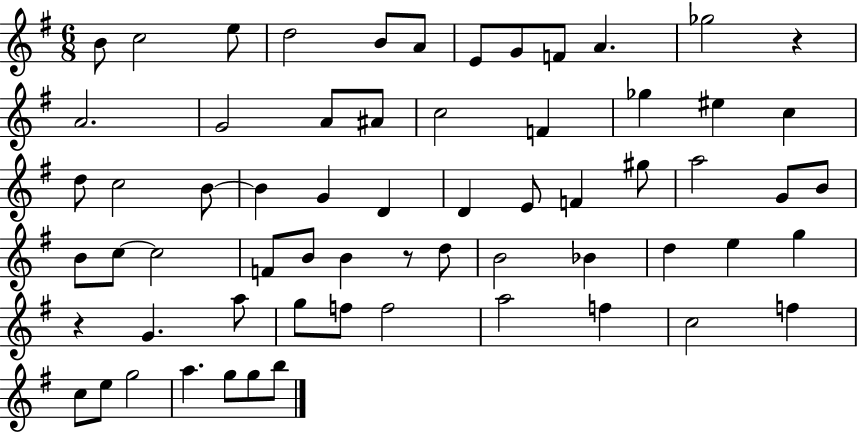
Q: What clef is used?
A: treble